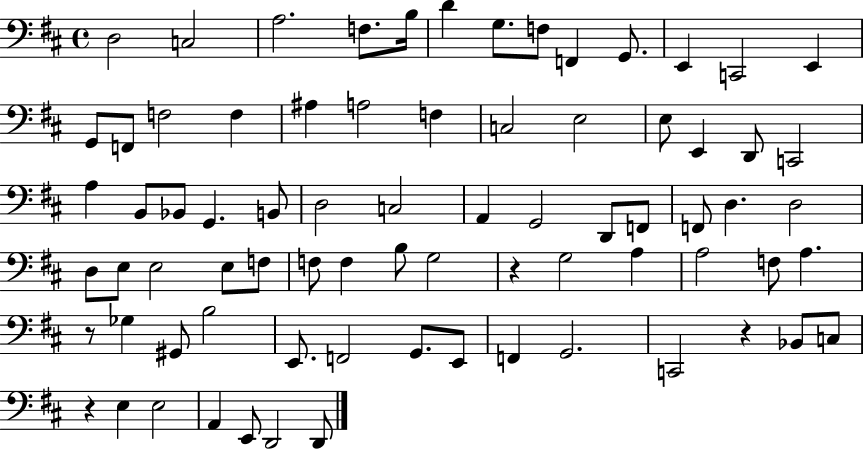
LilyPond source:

{
  \clef bass
  \time 4/4
  \defaultTimeSignature
  \key d \major
  d2 c2 | a2. f8. b16 | d'4 g8. f8 f,4 g,8. | e,4 c,2 e,4 | \break g,8 f,8 f2 f4 | ais4 a2 f4 | c2 e2 | e8 e,4 d,8 c,2 | \break a4 b,8 bes,8 g,4. b,8 | d2 c2 | a,4 g,2 d,8 f,8 | f,8 d4. d2 | \break d8 e8 e2 e8 f8 | f8 f4 b8 g2 | r4 g2 a4 | a2 f8 a4. | \break r8 ges4 gis,8 b2 | e,8. f,2 g,8. e,8 | f,4 g,2. | c,2 r4 bes,8 c8 | \break r4 e4 e2 | a,4 e,8 d,2 d,8 | \bar "|."
}